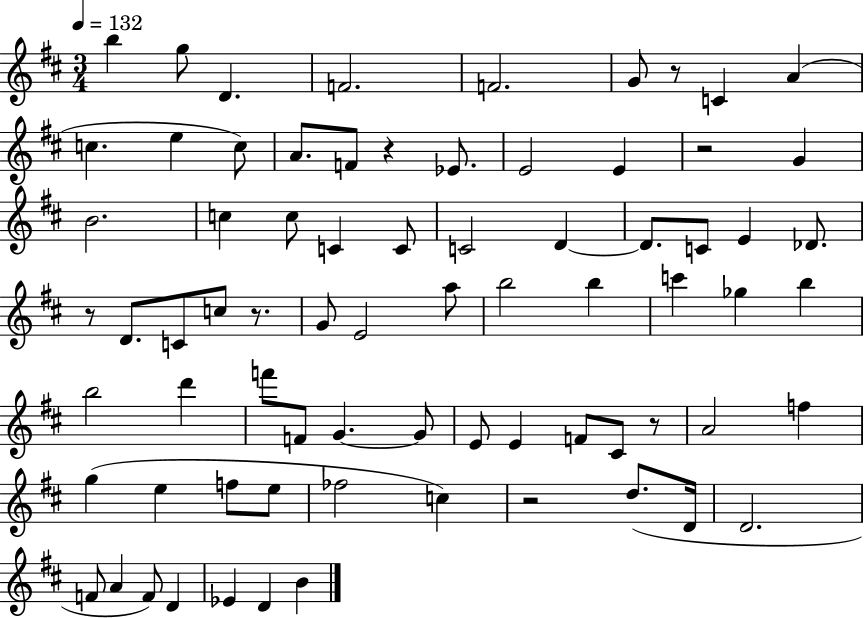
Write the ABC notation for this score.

X:1
T:
M:3/4
L:1/8
Q:1/4=132
K:D
b2 g D3 | =F6 | =F6 | G z =C2 (A2 |
=c3 e2 =c) | A3/2 =F z2 _E3/2 | E4 E2 | z4 G2 |
B6 | =c2 =c =C2 =C | =C4 D2- | D3/2 =C E2 _D3/2 |
z D3/2 =C =c z3/2 | G E4 a | b4 b2 | =c'2 _g2 b2 |
b4 d'2 | =f' =F G3- G | E E2 =F C z | A4 =f2 |
(g2 e2 =f e | _f4 =c2) | z4 (d3/2 D/2 | D6 |
=F A2 =F) D2 | _E2 D2 B2 |]